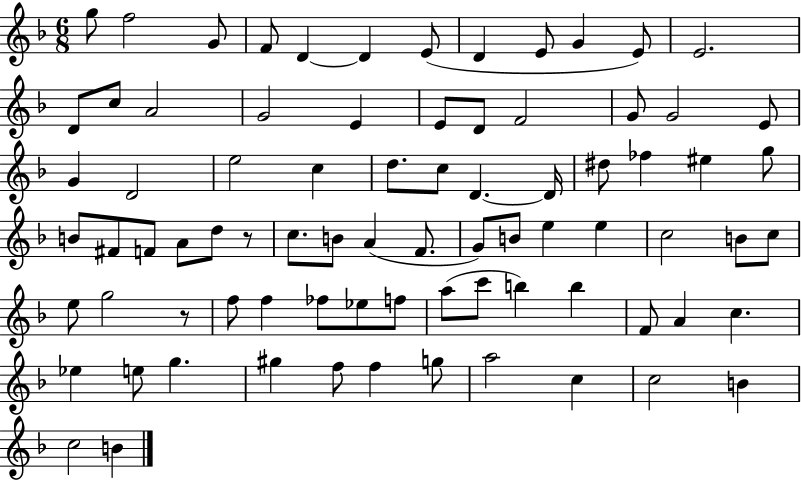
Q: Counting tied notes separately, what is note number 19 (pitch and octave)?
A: D4